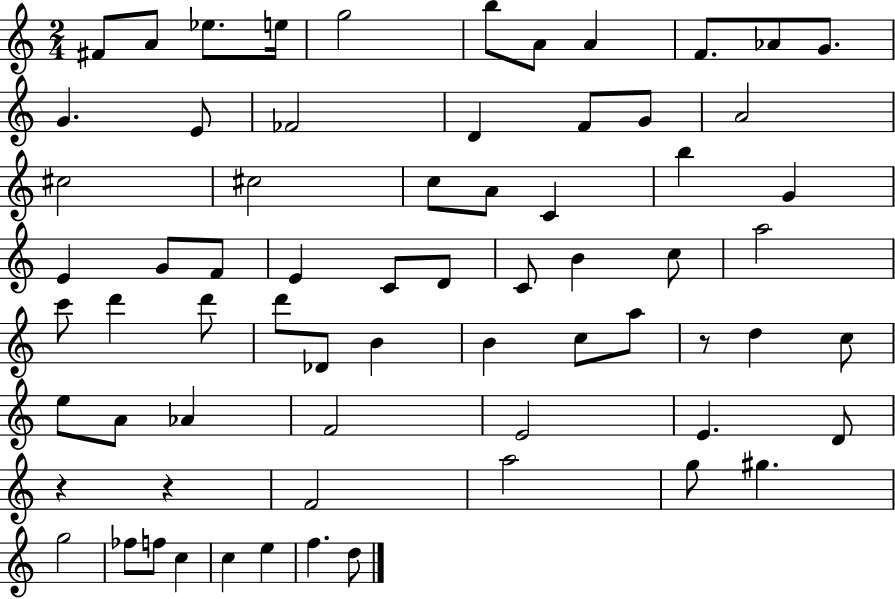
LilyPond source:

{
  \clef treble
  \numericTimeSignature
  \time 2/4
  \key c \major
  fis'8 a'8 ees''8. e''16 | g''2 | b''8 a'8 a'4 | f'8. aes'8 g'8. | \break g'4. e'8 | fes'2 | d'4 f'8 g'8 | a'2 | \break cis''2 | cis''2 | c''8 a'8 c'4 | b''4 g'4 | \break e'4 g'8 f'8 | e'4 c'8 d'8 | c'8 b'4 c''8 | a''2 | \break c'''8 d'''4 d'''8 | d'''8 des'8 b'4 | b'4 c''8 a''8 | r8 d''4 c''8 | \break e''8 a'8 aes'4 | f'2 | e'2 | e'4. d'8 | \break r4 r4 | f'2 | a''2 | g''8 gis''4. | \break g''2 | fes''8 f''8 c''4 | c''4 e''4 | f''4. d''8 | \break \bar "|."
}